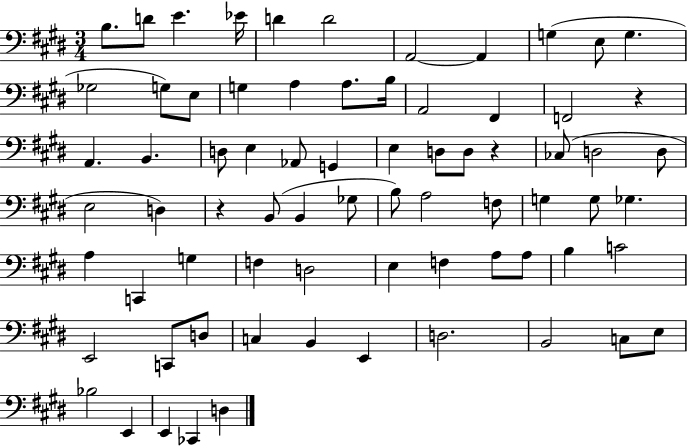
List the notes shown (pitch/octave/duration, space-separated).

B3/e. D4/e E4/q. Eb4/s D4/q D4/h A2/h A2/q G3/q E3/e G3/q. Gb3/h G3/e E3/e G3/q A3/q A3/e. B3/s A2/h F#2/q F2/h R/q A2/q. B2/q. D3/e E3/q Ab2/e G2/q E3/q D3/e D3/e R/q Cb3/e D3/h D3/e E3/h D3/q R/q B2/e B2/q Gb3/e B3/e A3/h F3/e G3/q G3/e Gb3/q. A3/q C2/q G3/q F3/q D3/h E3/q F3/q A3/e A3/e B3/q C4/h E2/h C2/e D3/e C3/q B2/q E2/q D3/h. B2/h C3/e E3/e Bb3/h E2/q E2/q Cb2/q D3/q